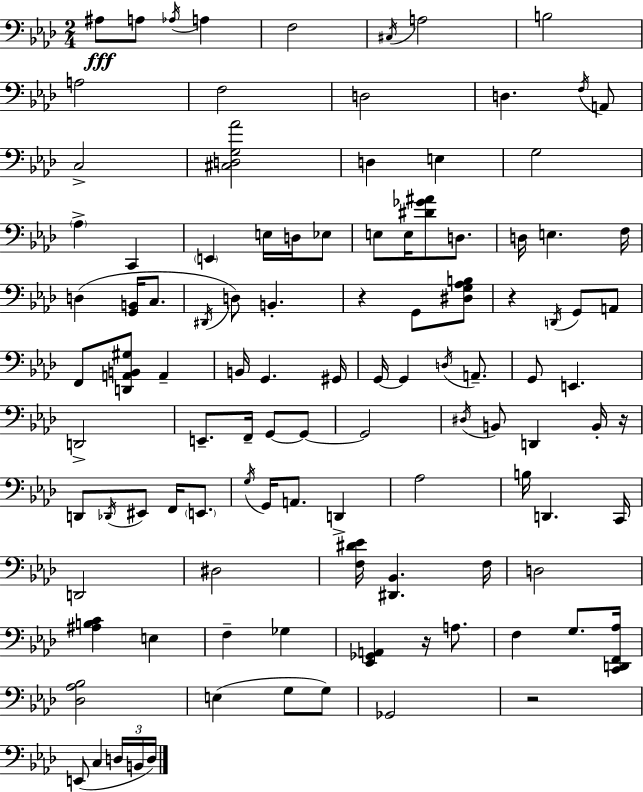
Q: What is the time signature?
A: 2/4